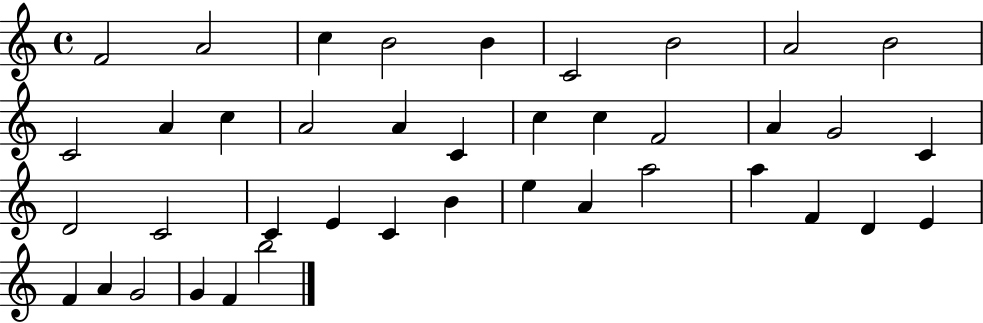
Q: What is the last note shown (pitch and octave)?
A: B5